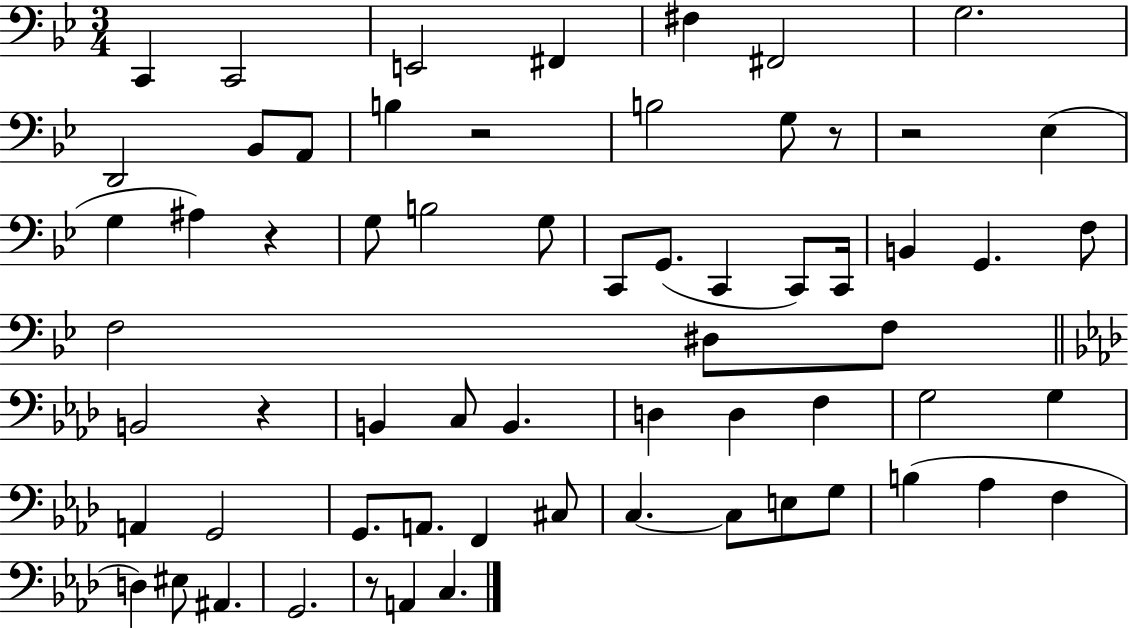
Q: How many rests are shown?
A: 6